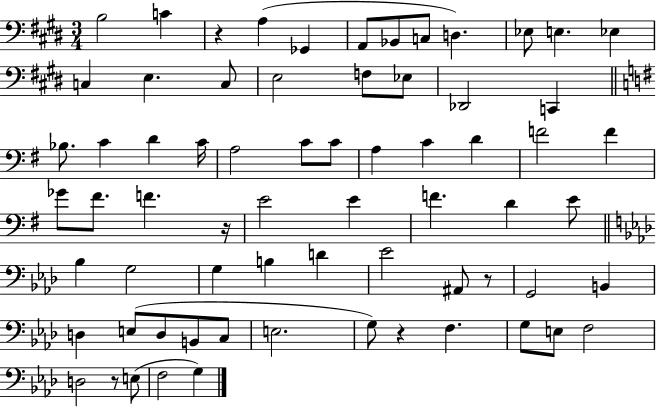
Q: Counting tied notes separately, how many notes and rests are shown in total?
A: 68